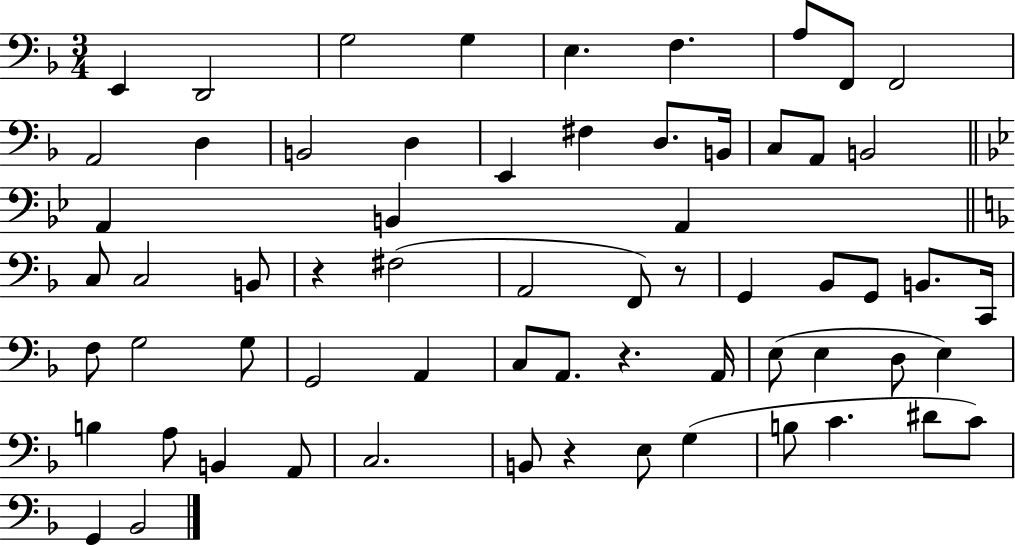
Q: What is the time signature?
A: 3/4